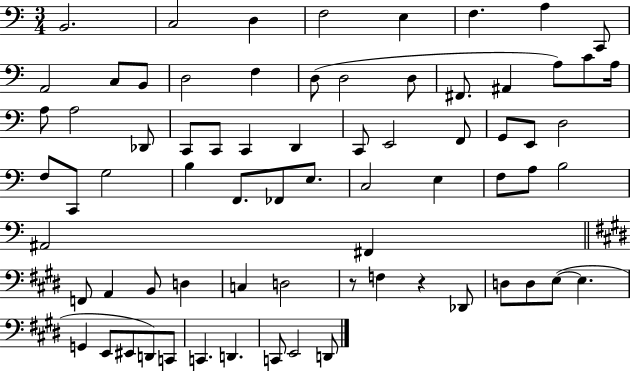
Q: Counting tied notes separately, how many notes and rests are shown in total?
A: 72